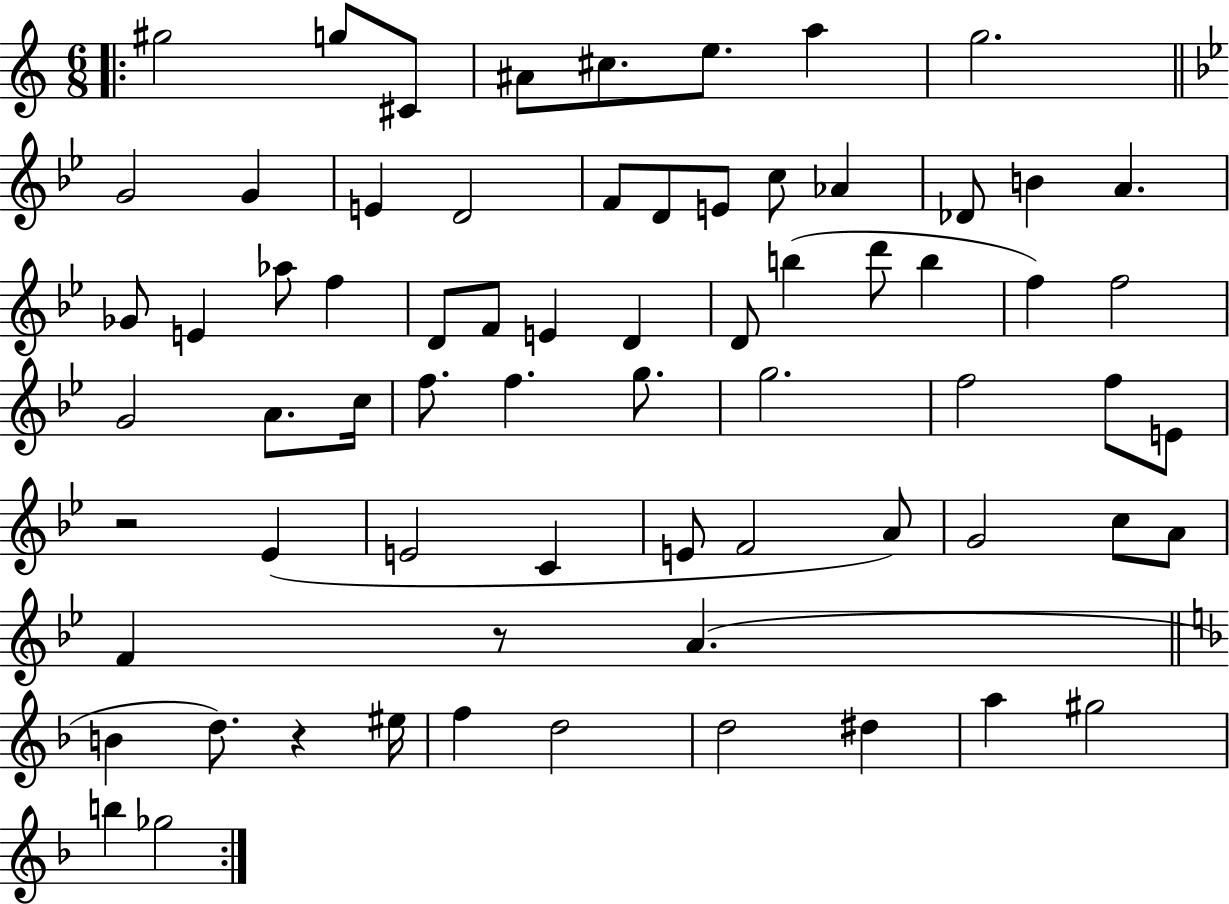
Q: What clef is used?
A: treble